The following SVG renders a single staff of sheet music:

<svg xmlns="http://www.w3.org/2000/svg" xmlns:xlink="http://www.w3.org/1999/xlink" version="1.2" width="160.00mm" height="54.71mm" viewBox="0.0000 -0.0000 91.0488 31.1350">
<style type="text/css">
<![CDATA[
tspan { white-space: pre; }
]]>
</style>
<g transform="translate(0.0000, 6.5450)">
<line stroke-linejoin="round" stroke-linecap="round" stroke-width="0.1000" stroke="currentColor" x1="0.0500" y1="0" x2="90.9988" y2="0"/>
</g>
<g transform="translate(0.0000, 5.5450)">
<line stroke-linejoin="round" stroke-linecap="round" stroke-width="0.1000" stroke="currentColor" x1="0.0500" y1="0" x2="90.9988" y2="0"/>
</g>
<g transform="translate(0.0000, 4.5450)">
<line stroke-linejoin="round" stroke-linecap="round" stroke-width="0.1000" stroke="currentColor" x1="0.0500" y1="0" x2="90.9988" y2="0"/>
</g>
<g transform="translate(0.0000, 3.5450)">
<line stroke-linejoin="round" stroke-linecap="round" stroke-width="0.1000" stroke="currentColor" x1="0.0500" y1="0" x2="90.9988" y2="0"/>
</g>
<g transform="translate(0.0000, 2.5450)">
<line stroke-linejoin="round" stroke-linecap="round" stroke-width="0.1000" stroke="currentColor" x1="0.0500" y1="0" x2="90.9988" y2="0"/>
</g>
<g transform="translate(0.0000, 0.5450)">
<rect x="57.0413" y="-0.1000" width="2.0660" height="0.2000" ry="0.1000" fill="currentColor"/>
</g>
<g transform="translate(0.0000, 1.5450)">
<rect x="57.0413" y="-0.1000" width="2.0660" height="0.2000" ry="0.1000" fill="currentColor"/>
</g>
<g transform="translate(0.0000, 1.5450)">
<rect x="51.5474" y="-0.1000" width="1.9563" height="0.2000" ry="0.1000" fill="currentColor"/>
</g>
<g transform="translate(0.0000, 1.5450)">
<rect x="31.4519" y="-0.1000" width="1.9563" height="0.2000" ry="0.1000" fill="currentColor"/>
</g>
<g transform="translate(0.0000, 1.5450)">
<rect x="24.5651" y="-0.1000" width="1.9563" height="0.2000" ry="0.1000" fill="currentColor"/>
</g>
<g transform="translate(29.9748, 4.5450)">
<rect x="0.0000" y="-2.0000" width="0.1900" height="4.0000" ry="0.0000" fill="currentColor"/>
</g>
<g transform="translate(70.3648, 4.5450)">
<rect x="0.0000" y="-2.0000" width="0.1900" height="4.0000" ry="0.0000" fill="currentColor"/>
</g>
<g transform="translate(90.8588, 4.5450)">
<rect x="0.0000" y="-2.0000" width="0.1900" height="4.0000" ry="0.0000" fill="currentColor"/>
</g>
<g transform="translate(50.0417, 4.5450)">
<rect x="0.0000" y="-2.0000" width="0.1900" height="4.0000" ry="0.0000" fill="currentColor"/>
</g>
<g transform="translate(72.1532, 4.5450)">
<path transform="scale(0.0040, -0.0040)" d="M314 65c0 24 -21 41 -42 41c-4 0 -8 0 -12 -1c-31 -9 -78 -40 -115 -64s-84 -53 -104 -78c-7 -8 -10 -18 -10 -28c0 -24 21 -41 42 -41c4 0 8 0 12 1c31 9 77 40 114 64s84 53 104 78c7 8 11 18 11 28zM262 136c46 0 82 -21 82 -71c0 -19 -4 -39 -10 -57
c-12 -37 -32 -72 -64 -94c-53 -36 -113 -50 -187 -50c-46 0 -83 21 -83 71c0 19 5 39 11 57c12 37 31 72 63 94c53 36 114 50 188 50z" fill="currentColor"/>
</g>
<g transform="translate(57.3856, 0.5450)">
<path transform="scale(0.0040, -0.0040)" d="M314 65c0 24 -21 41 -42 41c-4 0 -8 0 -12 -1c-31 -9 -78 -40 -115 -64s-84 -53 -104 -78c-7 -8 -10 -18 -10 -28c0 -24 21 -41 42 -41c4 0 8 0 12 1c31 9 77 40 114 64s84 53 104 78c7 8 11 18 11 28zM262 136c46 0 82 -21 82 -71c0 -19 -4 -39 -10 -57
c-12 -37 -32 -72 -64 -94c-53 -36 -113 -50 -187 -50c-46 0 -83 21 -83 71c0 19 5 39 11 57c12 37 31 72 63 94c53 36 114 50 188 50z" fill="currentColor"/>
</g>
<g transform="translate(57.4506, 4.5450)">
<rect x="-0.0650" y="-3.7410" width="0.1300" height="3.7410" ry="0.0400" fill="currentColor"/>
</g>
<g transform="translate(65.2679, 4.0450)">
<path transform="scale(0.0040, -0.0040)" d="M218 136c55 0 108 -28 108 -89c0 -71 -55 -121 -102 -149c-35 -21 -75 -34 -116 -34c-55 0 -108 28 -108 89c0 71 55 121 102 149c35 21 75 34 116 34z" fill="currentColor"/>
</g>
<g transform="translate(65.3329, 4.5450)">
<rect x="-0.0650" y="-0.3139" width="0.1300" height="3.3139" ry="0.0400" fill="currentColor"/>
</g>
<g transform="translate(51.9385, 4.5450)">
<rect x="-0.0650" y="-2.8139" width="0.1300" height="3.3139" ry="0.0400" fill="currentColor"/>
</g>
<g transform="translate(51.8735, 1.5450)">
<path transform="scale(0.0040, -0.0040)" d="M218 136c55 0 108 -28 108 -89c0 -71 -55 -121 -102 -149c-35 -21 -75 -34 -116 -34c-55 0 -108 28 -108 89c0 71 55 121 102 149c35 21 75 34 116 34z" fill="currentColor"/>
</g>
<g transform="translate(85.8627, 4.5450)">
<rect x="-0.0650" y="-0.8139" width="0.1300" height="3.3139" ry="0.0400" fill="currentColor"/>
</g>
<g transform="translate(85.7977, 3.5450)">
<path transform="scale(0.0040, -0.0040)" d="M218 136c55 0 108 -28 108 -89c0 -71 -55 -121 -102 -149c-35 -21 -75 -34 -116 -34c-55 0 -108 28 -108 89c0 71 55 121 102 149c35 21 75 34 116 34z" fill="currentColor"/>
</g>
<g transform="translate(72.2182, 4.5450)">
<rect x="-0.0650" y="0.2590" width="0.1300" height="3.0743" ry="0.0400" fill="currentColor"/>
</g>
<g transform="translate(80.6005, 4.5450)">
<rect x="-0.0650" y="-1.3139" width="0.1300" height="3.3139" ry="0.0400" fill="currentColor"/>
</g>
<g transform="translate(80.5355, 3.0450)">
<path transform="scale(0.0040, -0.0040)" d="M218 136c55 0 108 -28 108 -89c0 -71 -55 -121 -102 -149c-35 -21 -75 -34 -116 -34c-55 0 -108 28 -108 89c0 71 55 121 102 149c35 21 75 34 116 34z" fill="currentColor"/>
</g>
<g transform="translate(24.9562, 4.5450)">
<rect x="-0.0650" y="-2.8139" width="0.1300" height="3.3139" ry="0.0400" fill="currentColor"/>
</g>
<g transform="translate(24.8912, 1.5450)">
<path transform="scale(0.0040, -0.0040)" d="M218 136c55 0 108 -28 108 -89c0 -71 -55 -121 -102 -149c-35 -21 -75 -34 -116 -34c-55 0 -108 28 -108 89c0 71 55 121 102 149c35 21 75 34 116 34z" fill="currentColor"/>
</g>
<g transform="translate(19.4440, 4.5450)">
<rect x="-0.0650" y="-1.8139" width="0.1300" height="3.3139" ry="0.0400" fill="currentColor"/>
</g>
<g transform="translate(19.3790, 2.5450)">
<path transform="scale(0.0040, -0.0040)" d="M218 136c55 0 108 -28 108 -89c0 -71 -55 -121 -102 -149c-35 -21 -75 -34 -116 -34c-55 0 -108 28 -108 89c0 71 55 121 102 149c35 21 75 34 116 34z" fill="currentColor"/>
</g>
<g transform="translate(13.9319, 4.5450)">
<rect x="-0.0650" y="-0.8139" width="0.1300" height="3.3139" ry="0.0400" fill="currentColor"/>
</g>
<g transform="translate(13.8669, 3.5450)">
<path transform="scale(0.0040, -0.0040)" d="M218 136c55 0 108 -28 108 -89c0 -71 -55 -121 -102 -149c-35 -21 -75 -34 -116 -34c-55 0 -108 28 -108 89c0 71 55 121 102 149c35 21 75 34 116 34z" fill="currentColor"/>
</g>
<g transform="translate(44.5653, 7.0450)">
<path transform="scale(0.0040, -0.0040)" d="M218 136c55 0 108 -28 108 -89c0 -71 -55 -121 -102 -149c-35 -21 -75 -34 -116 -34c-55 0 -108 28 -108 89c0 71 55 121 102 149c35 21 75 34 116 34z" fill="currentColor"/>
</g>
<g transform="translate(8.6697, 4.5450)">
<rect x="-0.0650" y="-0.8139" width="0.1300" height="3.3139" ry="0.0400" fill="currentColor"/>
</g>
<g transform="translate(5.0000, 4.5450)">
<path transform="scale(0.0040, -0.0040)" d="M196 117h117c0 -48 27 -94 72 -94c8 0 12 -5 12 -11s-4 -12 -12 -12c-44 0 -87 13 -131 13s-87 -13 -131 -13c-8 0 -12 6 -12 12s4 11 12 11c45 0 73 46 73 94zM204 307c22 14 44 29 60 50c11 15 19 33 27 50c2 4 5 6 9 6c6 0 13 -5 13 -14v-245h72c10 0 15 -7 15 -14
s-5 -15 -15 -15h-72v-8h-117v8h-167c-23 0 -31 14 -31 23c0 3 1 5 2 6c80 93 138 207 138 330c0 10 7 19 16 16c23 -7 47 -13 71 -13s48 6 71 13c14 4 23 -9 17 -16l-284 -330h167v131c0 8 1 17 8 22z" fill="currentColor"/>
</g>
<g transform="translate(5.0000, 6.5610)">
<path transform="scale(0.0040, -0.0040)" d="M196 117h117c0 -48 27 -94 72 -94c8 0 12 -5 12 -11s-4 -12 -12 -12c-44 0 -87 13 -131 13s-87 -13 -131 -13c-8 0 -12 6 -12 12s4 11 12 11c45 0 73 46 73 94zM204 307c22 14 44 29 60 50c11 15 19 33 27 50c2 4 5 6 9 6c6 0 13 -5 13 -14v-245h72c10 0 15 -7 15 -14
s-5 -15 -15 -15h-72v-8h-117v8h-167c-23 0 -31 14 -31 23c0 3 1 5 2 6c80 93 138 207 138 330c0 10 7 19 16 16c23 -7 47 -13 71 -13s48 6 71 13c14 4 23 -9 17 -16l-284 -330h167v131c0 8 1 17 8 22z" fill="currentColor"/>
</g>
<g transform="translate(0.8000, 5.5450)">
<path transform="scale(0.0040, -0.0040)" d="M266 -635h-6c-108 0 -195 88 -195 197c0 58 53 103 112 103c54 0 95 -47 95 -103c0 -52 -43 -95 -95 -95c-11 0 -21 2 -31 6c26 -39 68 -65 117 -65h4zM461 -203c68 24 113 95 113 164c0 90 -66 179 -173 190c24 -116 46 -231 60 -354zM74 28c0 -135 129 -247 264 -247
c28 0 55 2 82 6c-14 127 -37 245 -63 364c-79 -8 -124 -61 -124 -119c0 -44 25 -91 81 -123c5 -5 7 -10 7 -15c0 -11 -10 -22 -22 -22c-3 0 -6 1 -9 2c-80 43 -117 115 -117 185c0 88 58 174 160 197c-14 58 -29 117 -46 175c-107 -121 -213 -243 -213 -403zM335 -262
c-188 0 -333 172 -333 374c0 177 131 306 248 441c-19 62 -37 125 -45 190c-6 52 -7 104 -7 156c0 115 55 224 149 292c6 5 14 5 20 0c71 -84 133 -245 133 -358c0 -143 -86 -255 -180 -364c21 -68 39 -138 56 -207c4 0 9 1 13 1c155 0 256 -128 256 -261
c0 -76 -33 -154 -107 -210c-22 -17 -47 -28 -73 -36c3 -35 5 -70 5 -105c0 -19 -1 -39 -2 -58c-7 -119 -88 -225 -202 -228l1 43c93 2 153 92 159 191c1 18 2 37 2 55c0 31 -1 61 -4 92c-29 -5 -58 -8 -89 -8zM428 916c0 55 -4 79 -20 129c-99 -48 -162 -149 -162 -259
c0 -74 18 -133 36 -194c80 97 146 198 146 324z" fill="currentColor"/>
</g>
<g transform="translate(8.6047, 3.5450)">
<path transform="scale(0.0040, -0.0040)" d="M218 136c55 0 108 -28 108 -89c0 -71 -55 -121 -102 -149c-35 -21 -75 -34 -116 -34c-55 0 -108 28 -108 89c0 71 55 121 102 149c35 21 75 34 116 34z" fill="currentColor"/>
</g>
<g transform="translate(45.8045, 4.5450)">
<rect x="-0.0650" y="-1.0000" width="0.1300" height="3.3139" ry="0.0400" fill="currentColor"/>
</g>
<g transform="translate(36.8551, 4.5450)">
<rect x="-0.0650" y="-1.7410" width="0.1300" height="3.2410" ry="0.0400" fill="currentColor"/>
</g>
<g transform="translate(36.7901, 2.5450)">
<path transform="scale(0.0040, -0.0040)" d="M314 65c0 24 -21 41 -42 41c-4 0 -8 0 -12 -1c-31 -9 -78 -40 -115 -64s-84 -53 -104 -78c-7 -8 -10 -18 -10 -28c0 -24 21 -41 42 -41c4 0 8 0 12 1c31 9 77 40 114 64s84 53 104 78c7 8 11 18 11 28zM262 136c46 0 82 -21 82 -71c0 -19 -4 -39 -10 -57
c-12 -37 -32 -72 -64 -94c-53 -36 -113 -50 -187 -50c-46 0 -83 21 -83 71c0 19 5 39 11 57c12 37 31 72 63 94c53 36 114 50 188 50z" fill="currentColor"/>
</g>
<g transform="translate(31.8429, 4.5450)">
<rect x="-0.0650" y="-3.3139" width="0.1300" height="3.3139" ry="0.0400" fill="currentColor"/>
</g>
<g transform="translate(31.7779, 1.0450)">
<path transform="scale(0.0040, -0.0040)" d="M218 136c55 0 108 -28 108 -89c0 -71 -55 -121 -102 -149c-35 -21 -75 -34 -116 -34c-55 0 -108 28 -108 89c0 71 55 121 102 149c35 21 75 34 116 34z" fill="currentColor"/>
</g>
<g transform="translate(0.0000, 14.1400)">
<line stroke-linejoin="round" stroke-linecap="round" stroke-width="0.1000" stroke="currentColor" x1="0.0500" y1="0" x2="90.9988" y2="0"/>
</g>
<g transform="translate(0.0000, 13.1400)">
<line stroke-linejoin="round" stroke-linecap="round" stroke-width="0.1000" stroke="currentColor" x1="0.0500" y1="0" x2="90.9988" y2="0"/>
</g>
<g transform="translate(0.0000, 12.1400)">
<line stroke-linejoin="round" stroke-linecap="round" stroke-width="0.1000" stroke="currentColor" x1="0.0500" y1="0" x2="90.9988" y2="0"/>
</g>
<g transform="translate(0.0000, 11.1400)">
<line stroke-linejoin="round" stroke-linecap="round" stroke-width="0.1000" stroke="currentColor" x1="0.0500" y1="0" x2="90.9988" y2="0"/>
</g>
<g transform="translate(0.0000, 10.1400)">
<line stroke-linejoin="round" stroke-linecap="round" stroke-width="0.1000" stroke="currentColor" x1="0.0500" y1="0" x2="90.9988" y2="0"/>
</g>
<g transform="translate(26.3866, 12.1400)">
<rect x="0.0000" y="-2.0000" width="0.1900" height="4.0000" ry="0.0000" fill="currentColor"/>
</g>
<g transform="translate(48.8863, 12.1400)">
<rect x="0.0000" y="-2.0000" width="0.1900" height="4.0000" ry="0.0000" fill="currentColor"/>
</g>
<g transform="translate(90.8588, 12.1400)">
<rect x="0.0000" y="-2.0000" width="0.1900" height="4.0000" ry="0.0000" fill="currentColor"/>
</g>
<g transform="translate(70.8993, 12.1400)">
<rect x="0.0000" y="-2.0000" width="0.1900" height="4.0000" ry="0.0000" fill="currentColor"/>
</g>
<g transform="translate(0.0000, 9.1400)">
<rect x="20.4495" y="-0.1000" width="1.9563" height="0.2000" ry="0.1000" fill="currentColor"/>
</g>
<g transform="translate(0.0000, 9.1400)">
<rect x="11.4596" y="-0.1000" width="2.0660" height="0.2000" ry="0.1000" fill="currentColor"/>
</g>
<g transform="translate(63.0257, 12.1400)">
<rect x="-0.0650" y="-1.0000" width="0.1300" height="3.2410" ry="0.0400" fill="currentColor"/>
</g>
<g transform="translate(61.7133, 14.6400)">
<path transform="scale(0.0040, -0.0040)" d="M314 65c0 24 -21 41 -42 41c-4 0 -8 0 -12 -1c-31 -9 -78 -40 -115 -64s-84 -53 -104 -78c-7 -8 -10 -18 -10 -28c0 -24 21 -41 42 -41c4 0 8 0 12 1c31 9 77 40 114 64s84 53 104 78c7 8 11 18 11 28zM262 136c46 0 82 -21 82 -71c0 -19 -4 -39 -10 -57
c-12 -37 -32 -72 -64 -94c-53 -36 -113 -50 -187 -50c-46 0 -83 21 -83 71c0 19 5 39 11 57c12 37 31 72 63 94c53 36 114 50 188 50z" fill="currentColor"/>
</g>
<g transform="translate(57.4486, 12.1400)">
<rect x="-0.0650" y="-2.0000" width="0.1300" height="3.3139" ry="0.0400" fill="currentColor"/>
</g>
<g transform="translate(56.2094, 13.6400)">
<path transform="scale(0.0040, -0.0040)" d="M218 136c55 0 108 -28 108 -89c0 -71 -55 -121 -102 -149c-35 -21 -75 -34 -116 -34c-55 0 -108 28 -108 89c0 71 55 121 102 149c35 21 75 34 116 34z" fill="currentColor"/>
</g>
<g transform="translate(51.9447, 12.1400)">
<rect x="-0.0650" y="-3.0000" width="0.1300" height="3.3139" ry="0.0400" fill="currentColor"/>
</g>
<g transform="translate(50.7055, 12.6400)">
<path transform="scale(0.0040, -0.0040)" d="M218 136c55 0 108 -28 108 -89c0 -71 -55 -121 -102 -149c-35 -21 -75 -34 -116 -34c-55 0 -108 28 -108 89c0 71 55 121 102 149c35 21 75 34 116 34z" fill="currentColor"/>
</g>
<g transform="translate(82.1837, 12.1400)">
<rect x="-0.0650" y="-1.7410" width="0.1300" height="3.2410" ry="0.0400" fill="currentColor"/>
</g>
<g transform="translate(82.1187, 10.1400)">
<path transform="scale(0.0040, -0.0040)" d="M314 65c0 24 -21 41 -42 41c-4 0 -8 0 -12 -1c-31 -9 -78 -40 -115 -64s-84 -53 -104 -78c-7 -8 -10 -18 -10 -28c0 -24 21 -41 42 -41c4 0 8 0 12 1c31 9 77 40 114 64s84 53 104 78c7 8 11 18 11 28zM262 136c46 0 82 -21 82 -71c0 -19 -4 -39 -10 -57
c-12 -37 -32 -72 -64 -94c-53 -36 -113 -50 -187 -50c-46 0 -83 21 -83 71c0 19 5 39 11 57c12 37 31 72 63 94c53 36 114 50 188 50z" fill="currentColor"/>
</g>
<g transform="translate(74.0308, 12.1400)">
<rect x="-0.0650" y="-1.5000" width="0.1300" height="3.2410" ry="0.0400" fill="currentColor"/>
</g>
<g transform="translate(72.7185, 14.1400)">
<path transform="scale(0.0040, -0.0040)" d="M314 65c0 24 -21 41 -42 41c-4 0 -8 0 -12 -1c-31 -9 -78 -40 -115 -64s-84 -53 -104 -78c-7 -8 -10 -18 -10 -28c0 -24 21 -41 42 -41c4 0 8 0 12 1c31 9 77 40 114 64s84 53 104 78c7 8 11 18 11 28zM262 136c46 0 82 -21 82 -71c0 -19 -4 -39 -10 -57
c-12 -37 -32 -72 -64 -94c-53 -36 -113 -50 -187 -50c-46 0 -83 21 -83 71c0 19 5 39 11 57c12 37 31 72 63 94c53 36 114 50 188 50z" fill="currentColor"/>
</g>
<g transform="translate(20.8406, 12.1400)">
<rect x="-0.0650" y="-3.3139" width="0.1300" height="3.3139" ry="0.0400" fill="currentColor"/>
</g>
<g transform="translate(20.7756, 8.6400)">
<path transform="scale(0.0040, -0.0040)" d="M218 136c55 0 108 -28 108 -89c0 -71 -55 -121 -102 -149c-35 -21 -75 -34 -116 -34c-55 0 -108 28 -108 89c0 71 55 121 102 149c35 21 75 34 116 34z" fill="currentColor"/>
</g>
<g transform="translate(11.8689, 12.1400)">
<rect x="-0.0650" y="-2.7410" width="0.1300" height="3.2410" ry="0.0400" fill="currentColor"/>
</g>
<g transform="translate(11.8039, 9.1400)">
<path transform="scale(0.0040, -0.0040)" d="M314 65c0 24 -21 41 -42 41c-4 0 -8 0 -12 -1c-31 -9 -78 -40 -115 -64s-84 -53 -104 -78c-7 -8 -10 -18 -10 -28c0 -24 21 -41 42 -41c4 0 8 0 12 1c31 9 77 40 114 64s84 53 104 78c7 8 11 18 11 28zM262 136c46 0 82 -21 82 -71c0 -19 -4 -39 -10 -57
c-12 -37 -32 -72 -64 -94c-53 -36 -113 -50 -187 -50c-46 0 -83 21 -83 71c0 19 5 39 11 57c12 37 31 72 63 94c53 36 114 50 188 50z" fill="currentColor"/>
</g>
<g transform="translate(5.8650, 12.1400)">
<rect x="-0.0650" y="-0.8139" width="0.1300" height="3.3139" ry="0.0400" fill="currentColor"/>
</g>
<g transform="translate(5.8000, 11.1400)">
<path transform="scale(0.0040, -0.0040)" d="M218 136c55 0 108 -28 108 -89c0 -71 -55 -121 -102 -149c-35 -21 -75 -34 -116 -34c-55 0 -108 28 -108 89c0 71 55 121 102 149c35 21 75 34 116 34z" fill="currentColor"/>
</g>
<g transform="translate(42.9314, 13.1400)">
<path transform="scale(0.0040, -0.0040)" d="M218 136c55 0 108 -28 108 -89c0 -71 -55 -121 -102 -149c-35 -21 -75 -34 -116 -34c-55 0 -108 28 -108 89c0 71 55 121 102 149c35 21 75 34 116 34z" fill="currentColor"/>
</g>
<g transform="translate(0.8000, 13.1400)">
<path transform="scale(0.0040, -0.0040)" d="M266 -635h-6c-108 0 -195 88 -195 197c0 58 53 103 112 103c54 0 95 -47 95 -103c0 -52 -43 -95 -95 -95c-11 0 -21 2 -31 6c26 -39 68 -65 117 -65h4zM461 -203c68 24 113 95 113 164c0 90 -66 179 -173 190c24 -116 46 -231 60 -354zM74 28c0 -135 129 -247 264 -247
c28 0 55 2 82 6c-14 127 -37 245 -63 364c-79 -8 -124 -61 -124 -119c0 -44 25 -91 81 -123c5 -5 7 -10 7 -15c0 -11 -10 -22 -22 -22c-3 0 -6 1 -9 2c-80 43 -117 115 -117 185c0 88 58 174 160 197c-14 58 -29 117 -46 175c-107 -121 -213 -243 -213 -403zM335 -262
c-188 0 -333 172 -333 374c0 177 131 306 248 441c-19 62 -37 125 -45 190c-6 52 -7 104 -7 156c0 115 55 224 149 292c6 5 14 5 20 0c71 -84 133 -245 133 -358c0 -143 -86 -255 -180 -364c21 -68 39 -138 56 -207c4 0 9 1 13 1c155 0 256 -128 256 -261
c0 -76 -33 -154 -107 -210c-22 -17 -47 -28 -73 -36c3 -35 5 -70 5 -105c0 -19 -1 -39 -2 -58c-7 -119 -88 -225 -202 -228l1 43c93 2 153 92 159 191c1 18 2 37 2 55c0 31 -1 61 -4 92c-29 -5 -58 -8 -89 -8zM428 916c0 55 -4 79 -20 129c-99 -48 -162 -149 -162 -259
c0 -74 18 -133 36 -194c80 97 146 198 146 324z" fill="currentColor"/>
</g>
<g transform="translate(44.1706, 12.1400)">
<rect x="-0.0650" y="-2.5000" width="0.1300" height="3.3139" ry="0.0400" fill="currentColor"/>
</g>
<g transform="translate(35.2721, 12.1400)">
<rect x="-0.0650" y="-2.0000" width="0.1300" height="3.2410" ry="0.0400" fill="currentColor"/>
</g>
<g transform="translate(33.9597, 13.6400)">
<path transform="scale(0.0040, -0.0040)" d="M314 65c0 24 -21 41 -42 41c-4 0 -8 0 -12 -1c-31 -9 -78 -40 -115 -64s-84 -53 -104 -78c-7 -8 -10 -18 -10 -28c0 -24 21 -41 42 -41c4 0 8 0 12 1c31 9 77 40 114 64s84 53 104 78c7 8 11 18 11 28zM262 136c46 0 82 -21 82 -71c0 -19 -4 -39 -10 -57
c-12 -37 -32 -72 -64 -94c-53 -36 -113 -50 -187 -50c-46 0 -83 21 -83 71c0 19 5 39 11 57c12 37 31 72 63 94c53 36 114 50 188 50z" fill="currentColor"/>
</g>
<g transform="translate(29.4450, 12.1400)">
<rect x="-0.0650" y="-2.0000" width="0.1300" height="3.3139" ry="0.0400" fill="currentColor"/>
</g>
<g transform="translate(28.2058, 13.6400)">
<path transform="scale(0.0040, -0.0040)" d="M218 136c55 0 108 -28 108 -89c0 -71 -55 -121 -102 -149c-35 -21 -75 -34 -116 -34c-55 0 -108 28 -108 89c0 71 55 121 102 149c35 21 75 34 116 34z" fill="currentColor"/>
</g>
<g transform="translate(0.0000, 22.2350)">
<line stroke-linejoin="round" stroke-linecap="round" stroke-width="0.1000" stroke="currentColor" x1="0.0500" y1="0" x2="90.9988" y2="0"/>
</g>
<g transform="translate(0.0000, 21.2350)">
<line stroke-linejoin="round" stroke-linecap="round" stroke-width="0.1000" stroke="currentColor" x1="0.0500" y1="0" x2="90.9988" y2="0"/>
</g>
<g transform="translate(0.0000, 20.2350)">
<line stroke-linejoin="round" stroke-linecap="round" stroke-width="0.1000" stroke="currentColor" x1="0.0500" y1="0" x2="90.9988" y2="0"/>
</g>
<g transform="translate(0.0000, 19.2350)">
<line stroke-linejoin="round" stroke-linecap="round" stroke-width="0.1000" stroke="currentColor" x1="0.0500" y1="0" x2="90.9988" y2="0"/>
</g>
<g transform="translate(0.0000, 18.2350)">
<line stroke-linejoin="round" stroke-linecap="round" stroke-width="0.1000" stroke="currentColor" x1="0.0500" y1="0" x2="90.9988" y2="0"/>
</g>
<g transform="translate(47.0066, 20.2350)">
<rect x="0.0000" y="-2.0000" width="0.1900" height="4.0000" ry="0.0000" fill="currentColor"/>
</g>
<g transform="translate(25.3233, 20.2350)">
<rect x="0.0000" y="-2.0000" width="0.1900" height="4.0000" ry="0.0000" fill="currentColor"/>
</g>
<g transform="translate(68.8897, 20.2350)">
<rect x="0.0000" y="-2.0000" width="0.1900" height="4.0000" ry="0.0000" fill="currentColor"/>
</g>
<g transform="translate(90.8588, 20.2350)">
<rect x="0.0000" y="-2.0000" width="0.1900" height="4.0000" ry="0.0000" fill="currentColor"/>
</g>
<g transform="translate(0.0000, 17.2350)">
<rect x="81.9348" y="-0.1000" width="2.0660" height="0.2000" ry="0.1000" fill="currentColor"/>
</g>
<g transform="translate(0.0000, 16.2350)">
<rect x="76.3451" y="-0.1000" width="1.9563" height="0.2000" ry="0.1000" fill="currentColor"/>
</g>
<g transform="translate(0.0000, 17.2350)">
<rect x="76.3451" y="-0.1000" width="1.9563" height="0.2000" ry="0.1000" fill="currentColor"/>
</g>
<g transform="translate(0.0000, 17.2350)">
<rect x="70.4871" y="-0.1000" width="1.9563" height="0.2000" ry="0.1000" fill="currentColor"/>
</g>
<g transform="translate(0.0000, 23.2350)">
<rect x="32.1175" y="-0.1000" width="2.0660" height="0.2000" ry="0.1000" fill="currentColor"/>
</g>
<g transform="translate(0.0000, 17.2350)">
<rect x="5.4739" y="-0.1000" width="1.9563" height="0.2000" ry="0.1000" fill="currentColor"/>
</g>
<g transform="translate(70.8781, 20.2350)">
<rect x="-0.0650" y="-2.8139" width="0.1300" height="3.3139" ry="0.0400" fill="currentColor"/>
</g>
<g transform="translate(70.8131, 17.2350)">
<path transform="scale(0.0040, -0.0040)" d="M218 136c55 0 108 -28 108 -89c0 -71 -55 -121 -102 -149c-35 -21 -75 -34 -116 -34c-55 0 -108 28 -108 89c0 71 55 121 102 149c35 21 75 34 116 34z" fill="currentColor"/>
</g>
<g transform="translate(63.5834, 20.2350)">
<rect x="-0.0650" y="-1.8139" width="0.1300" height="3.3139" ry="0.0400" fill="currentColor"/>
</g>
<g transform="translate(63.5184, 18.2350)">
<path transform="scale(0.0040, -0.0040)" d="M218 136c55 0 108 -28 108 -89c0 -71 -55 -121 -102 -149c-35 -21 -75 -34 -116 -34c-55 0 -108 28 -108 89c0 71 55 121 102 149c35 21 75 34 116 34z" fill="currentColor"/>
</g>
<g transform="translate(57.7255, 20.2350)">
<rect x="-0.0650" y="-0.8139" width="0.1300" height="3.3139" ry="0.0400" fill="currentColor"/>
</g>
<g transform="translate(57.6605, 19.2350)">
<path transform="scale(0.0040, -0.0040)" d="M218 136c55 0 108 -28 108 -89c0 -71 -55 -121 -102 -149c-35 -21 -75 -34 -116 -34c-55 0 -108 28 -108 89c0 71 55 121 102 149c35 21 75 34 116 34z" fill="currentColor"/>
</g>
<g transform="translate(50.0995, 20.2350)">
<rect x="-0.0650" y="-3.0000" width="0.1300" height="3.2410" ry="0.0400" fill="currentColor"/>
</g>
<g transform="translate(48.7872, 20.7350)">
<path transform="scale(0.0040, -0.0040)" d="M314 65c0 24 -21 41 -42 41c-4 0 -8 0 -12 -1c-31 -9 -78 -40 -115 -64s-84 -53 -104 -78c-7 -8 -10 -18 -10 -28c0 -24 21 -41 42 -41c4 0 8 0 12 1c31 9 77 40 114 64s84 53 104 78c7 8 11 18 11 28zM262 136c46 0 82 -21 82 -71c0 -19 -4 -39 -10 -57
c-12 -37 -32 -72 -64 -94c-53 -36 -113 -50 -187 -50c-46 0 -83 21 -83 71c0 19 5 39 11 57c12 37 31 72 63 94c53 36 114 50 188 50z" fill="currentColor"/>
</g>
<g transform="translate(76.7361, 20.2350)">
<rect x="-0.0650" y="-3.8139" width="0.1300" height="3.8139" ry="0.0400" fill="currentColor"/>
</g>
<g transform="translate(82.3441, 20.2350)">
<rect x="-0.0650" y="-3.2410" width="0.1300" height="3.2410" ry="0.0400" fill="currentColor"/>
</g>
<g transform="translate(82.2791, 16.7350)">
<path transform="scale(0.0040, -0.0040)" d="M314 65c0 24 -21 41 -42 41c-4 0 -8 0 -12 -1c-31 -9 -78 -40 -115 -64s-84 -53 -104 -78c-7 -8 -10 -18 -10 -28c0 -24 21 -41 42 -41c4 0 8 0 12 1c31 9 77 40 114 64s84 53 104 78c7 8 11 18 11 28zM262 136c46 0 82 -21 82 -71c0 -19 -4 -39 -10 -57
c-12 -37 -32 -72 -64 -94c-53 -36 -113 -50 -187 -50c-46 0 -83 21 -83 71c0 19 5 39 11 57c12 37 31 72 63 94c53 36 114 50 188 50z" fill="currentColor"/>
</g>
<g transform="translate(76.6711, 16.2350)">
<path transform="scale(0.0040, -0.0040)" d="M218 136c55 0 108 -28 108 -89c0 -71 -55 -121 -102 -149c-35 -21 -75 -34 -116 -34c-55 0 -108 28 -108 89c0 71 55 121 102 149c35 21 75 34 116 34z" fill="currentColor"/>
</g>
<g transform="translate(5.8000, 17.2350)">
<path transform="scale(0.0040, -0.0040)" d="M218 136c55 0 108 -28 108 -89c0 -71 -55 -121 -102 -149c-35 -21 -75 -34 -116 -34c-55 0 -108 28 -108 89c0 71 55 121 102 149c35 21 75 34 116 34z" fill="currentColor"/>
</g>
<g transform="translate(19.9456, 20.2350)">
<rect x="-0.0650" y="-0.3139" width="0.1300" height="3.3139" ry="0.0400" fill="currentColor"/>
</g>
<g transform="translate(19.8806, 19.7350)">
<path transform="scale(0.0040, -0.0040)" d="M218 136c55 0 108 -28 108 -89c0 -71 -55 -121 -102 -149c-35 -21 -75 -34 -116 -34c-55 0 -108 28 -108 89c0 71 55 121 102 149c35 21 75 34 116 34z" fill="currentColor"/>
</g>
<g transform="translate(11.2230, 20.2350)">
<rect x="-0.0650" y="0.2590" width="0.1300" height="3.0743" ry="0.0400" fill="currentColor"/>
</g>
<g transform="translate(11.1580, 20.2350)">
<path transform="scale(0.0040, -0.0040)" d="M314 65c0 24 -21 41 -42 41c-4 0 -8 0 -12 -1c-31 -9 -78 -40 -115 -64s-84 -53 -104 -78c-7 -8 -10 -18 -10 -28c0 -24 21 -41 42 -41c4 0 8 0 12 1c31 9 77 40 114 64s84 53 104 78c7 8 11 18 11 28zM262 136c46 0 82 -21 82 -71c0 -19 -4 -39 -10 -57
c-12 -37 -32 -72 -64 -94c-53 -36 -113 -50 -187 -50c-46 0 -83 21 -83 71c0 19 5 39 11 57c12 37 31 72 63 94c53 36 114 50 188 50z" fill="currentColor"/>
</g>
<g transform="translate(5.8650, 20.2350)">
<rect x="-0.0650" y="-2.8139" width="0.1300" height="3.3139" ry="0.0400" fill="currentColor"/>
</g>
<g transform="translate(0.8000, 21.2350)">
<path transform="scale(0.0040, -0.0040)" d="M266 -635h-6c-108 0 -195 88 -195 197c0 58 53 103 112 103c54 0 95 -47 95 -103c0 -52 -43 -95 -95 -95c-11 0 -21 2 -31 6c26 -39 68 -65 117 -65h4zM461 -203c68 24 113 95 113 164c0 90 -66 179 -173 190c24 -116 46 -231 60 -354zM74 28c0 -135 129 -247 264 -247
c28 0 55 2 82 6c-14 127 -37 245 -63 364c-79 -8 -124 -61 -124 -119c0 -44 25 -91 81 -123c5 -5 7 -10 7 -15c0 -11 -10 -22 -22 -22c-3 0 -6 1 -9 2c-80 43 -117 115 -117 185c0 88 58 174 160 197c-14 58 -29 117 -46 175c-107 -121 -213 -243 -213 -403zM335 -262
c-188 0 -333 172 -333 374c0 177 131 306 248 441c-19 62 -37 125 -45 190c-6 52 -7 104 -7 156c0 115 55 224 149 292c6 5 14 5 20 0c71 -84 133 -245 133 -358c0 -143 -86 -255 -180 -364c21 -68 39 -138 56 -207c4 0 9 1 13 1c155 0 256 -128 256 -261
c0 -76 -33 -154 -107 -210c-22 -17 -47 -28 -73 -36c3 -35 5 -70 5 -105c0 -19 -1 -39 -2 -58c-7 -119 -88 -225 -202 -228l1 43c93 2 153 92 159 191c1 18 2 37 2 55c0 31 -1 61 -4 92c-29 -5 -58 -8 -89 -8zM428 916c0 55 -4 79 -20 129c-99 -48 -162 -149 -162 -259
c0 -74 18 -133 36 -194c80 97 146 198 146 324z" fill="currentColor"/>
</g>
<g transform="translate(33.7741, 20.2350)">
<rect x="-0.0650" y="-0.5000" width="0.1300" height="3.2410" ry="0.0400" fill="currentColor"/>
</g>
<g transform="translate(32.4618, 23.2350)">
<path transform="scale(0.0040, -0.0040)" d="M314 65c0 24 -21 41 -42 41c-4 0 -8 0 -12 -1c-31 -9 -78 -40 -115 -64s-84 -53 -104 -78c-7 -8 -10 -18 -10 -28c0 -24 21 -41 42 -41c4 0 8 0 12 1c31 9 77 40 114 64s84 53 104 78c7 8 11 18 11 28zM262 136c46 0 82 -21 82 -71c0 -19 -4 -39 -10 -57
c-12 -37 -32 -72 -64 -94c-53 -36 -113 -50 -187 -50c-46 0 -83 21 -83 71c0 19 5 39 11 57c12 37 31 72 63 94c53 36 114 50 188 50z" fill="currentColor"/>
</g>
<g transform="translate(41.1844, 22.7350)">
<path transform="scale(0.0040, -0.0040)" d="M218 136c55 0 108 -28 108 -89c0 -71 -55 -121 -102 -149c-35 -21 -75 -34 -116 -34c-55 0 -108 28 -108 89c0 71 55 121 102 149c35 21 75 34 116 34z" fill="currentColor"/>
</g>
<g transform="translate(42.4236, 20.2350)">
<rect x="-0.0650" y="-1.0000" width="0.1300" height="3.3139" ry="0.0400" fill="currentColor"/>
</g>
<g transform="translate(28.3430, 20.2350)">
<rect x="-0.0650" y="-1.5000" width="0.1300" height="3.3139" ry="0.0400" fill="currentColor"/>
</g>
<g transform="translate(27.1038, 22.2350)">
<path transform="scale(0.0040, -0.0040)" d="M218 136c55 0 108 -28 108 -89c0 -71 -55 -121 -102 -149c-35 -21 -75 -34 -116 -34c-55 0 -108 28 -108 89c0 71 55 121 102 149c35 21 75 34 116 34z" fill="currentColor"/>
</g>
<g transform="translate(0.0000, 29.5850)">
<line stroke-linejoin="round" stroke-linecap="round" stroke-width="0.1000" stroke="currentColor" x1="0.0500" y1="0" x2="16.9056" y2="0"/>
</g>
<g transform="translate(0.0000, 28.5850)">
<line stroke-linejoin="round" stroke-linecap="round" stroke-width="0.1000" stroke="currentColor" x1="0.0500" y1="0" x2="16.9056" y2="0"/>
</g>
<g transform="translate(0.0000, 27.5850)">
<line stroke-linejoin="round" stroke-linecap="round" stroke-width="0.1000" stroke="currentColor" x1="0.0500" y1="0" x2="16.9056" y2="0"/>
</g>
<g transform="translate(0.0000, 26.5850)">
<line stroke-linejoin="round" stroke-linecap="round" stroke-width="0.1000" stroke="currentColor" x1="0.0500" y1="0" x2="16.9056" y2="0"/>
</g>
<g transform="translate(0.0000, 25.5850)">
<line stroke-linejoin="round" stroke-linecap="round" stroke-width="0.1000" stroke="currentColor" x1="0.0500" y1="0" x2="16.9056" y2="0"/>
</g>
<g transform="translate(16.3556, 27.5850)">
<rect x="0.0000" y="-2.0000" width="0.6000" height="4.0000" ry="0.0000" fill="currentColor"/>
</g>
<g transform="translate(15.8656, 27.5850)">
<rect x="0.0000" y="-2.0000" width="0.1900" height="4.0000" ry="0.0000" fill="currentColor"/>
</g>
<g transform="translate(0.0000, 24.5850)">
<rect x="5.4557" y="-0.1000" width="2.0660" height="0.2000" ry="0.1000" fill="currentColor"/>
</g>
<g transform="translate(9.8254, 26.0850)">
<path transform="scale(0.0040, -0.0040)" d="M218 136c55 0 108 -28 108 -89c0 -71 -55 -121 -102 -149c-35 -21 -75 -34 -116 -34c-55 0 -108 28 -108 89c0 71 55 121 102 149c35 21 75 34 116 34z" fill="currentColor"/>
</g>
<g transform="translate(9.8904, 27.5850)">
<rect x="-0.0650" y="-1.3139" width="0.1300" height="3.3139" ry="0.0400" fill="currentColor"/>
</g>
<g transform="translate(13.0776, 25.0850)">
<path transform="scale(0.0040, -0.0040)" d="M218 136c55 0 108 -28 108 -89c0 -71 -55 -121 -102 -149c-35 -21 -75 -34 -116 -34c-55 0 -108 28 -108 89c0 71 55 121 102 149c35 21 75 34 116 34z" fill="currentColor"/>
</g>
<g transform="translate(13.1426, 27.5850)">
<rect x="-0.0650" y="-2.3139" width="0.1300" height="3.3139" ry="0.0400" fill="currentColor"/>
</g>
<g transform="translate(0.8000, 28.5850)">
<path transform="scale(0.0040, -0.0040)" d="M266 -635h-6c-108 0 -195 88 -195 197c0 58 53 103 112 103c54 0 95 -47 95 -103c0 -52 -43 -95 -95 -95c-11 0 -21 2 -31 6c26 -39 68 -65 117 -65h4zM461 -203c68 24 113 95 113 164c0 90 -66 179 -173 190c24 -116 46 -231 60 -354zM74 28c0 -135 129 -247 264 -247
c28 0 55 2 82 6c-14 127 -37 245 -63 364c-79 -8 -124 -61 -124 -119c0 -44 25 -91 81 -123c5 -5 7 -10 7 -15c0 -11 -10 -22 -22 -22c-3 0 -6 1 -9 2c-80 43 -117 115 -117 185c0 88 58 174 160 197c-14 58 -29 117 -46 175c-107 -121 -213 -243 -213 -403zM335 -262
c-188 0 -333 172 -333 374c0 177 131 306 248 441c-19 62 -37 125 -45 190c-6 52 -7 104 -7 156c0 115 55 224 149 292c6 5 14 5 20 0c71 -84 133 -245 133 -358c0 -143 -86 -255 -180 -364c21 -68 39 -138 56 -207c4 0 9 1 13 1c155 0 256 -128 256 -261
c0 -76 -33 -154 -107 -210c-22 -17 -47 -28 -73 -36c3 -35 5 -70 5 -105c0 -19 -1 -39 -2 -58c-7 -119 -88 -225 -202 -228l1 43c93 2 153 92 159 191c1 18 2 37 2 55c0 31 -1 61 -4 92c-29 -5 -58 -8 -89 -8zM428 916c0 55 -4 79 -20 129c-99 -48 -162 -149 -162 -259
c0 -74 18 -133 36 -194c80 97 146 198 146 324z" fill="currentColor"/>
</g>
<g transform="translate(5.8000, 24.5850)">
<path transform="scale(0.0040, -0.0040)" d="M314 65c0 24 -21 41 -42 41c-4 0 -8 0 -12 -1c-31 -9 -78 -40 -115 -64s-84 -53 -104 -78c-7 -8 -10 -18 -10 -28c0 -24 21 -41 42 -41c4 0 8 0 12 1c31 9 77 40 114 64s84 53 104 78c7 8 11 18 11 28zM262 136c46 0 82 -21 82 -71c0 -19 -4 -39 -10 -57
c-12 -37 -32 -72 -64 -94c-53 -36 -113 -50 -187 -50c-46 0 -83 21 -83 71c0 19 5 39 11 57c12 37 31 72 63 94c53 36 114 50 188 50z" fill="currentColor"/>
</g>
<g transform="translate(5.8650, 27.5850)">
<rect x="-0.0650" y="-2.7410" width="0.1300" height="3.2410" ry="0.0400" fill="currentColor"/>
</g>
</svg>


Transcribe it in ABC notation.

X:1
T:
M:4/4
L:1/8
K:C
d2 d2 f2 a2 | b2 f4 D2 | a2 c'4 c2 | B4 e2 d2 |
d2 a4 b2 | F2 F4 G2 | A2 F2 D4 | E4 f4 |
a2 B4 c2 | E2 C4 D2 | A4 d2 f2 | a2 c'2 b4 |
a4 e2 g2 |]